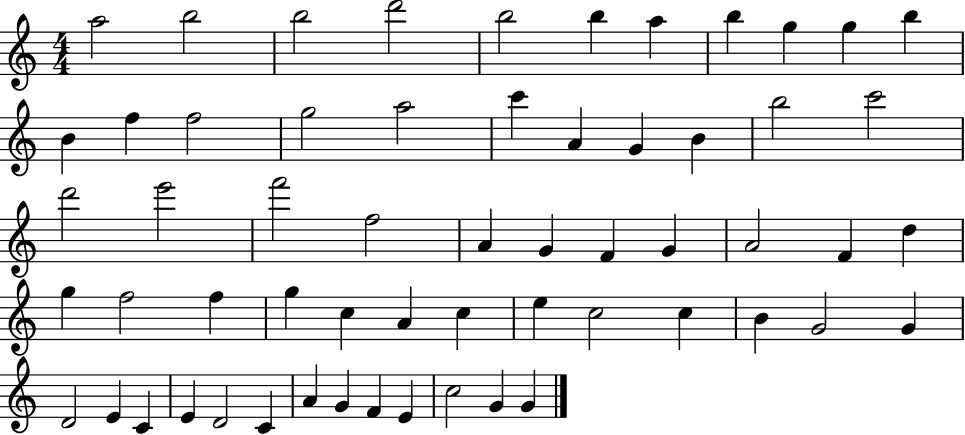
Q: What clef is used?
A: treble